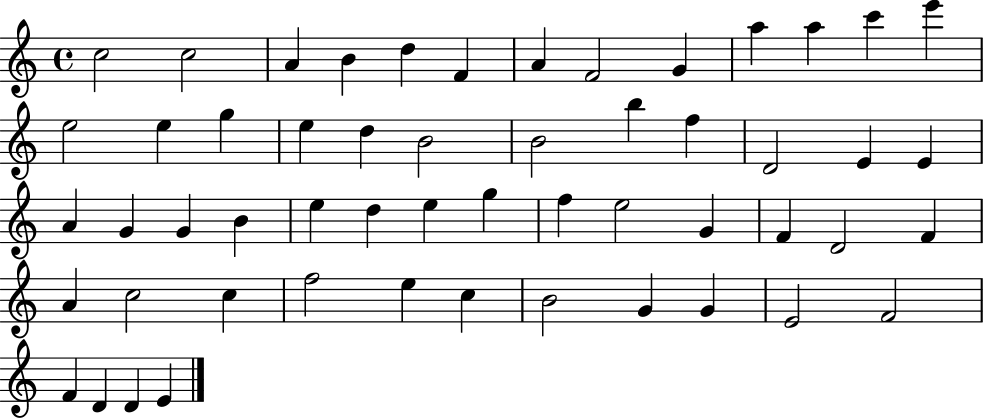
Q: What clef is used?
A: treble